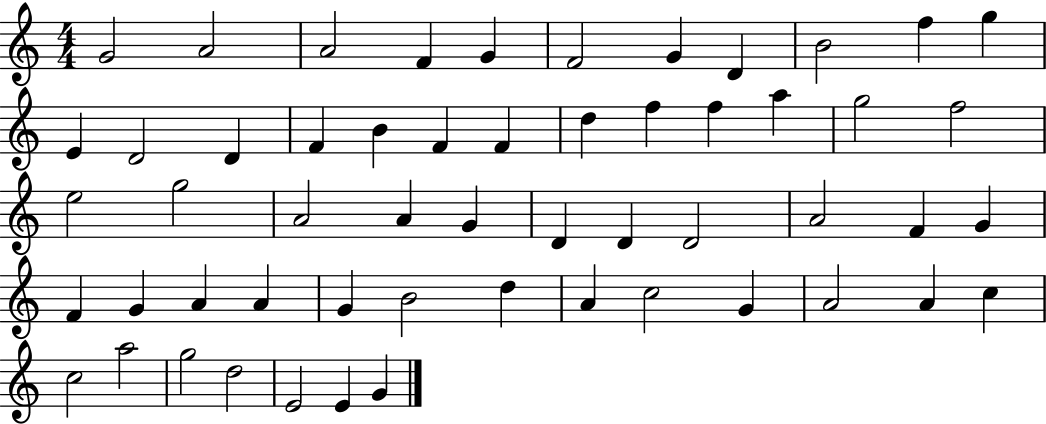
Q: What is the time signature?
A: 4/4